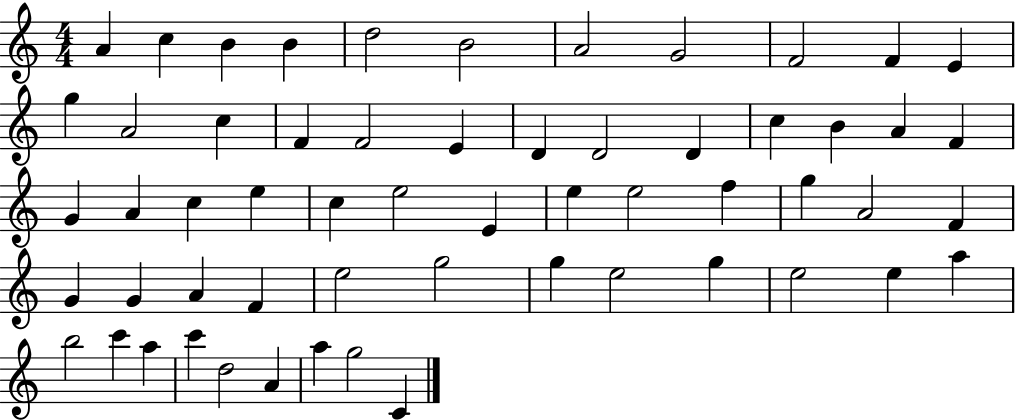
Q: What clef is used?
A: treble